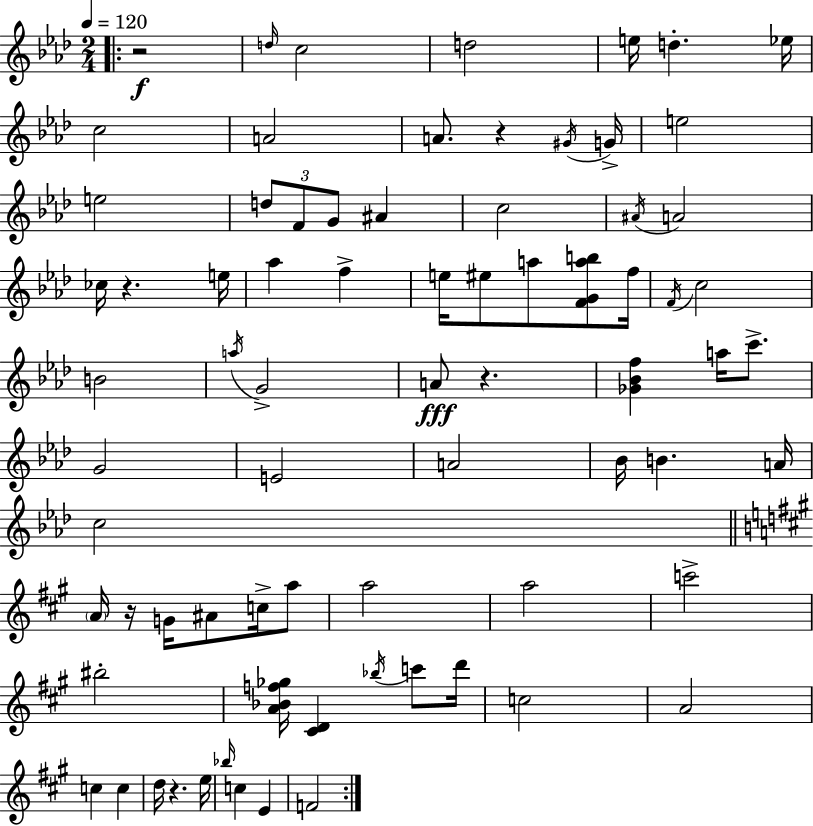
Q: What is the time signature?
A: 2/4